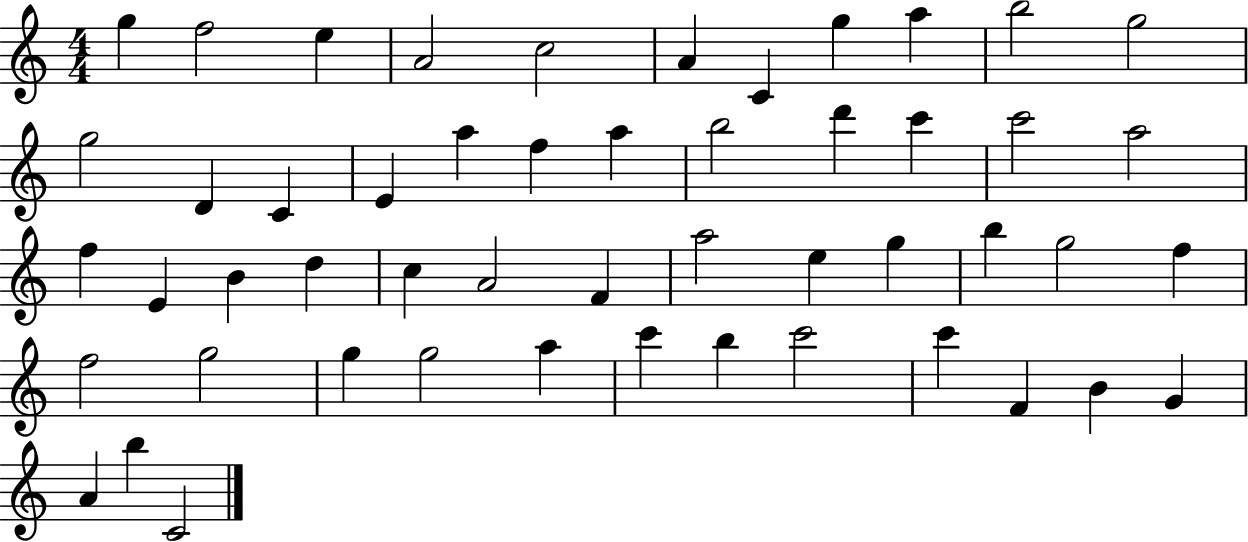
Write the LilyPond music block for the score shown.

{
  \clef treble
  \numericTimeSignature
  \time 4/4
  \key c \major
  g''4 f''2 e''4 | a'2 c''2 | a'4 c'4 g''4 a''4 | b''2 g''2 | \break g''2 d'4 c'4 | e'4 a''4 f''4 a''4 | b''2 d'''4 c'''4 | c'''2 a''2 | \break f''4 e'4 b'4 d''4 | c''4 a'2 f'4 | a''2 e''4 g''4 | b''4 g''2 f''4 | \break f''2 g''2 | g''4 g''2 a''4 | c'''4 b''4 c'''2 | c'''4 f'4 b'4 g'4 | \break a'4 b''4 c'2 | \bar "|."
}